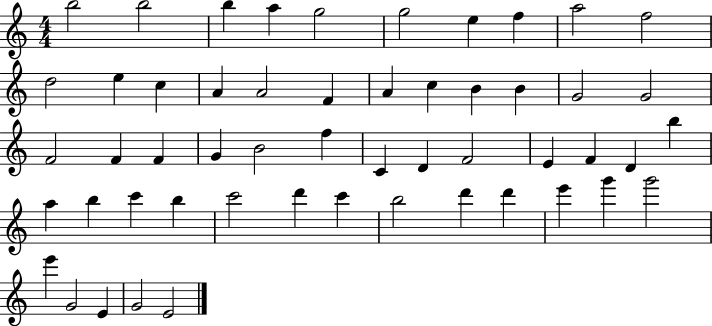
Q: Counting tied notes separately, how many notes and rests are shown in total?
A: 53